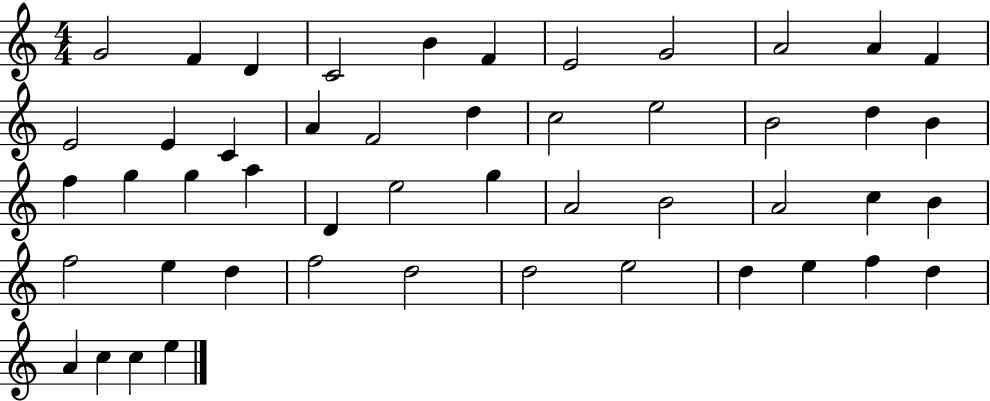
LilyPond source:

{
  \clef treble
  \numericTimeSignature
  \time 4/4
  \key c \major
  g'2 f'4 d'4 | c'2 b'4 f'4 | e'2 g'2 | a'2 a'4 f'4 | \break e'2 e'4 c'4 | a'4 f'2 d''4 | c''2 e''2 | b'2 d''4 b'4 | \break f''4 g''4 g''4 a''4 | d'4 e''2 g''4 | a'2 b'2 | a'2 c''4 b'4 | \break f''2 e''4 d''4 | f''2 d''2 | d''2 e''2 | d''4 e''4 f''4 d''4 | \break a'4 c''4 c''4 e''4 | \bar "|."
}